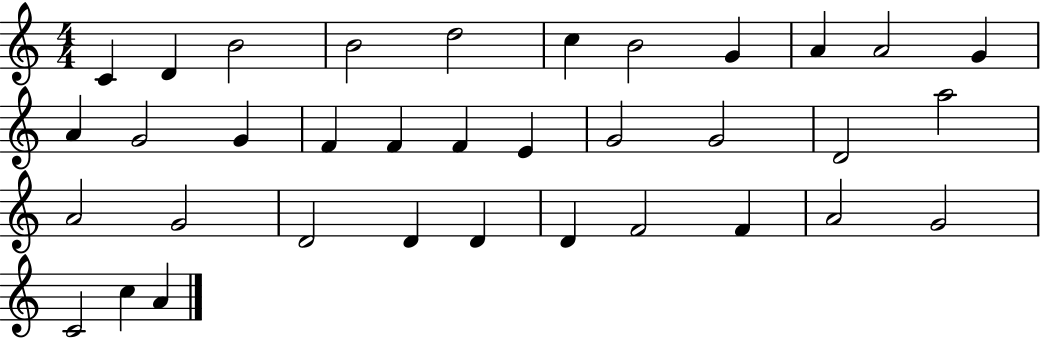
X:1
T:
M:4/4
L:1/8
K:C
C2 D2 B4 | B4 d4 | c2 B4 G2 | A2 A4 G2 |
A2 G4 G2 | F2 F2 F2 E2 | G4 G4 | D4 a4 |
A4 G4 | D4 D2 D2 | D2 F4 F2 | A4 G4 |
C4 c2 A2 |]